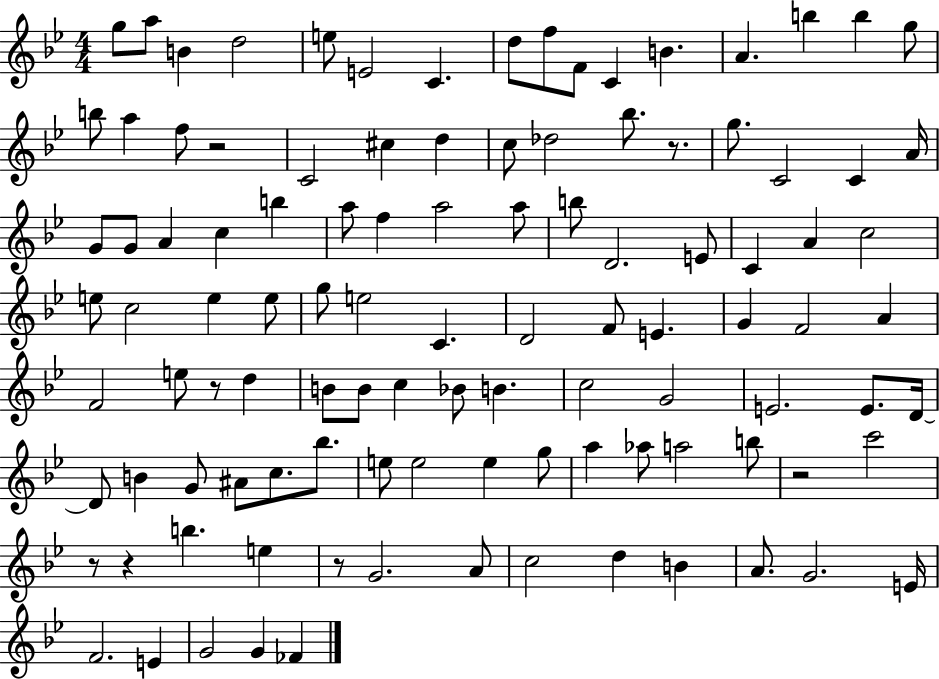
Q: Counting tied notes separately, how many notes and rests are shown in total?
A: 107